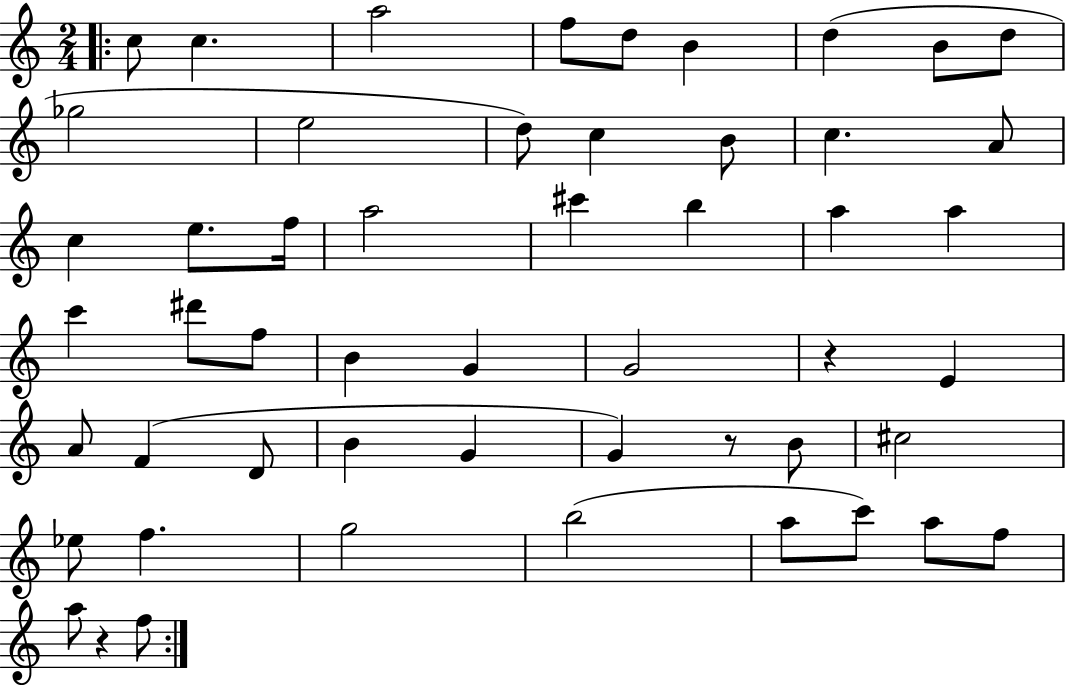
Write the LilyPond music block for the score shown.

{
  \clef treble
  \numericTimeSignature
  \time 2/4
  \key c \major
  \repeat volta 2 { \bar ".|:" c''8 c''4. | a''2 | f''8 d''8 b'4 | d''4( b'8 d''8 | \break ges''2 | e''2 | d''8) c''4 b'8 | c''4. a'8 | \break c''4 e''8. f''16 | a''2 | cis'''4 b''4 | a''4 a''4 | \break c'''4 dis'''8 f''8 | b'4 g'4 | g'2 | r4 e'4 | \break a'8 f'4( d'8 | b'4 g'4 | g'4) r8 b'8 | cis''2 | \break ees''8 f''4. | g''2 | b''2( | a''8 c'''8) a''8 f''8 | \break a''8 r4 f''8 | }
}